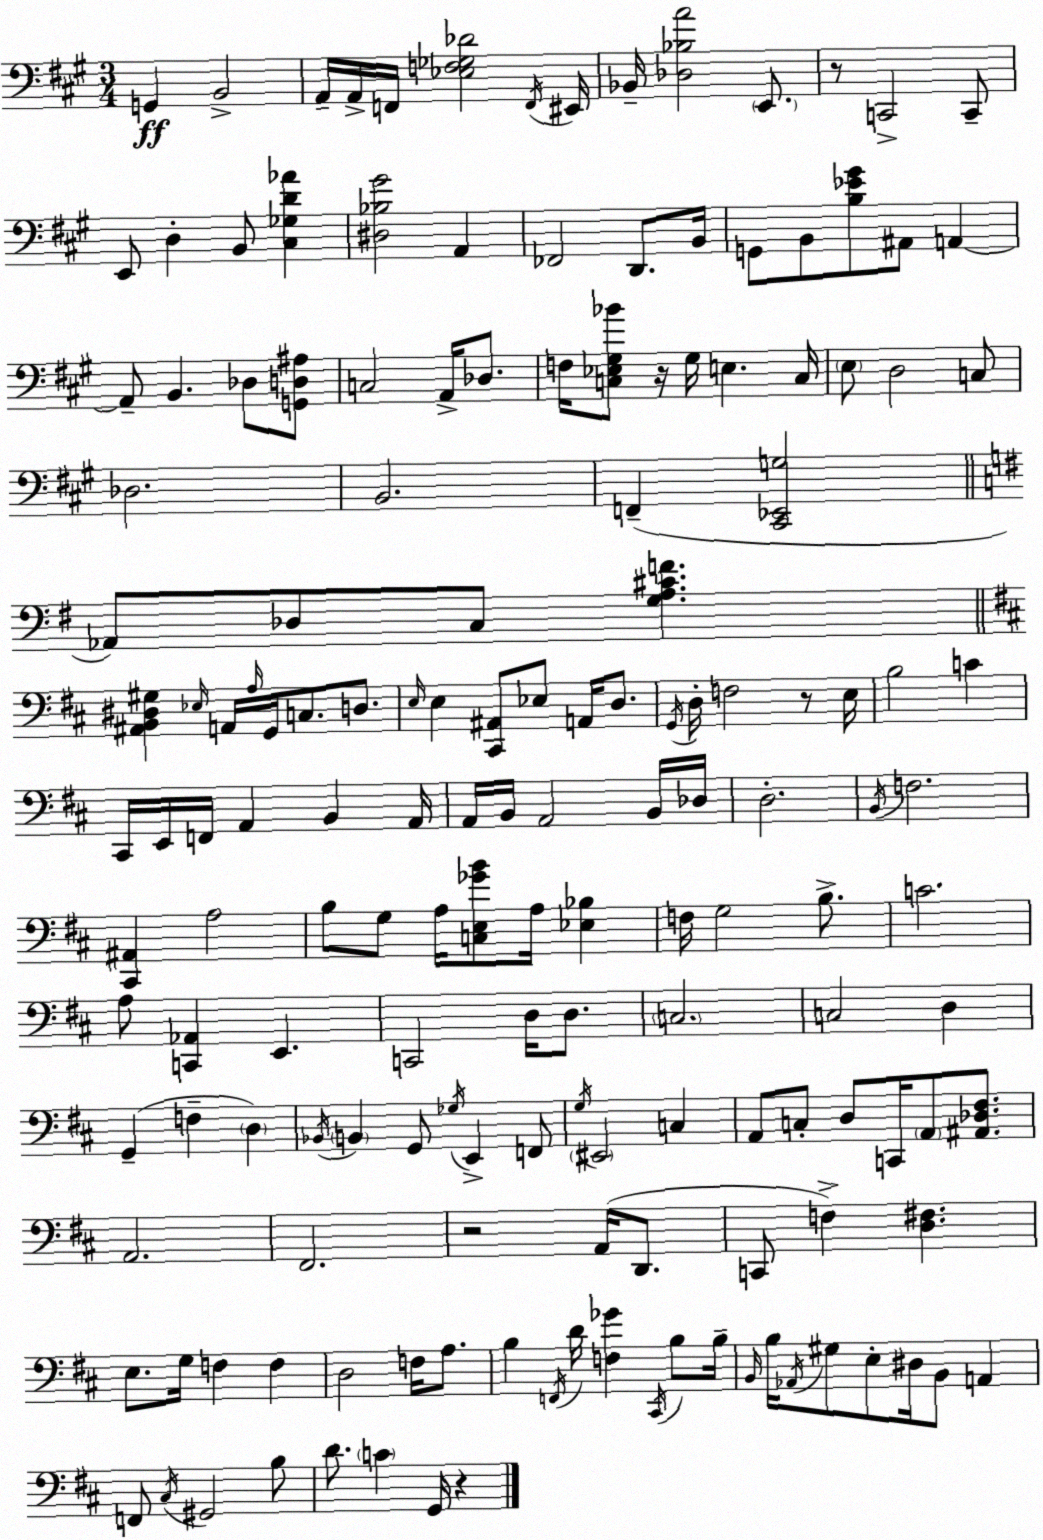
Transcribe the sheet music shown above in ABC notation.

X:1
T:
M:3/4
L:1/8
K:A clef=bass
!ff!=G,,2 !accent!B,,4 | !tenuto!A,,/2 !accent!A,,/2 =F,,/2 [_E,=F,_G,_D]4 {/=F,,/2} ^E,,/2 | !tenuto!_B,,/2 [_D,_B,A]4 E,,3/2 | z !accent!=C,,4 !tenuto!=C,, |
E,, .D,2 B,, [C,_G,D_A]2 | [^D,_B,G]4 A,,2 | _F,,4 D,,3/2 B,,/2 | =G,, B,, [B,_E^G] ^A,, =A,,2- |
!tenuto!A,, B,,3 _D, [=G,,=D,^A,] | =C,4 !accent!A,,/2 _D,3/2 | =F,/2 [=C,_E,G,_B] z/2 G,/2 =E,3 =C,/2 | E, D,4 =C, |
_D,6 | B,,6 | (!tenuto!=F,,2 [C,,_E,,=G,]4 ||
K:G clef=bass
_A,,) _D, C, [G,=A,^C=F]3 ||
K:D clef=bass
[^A,,B,,^D,^G,]2 {_E,/2} =A,,/2 {=A,/2} =G,,/2 =C,3/2 =D,3/2 | {E,/2} E,2 [C,,^A,,] _E, =A,,/2 D,3/2 | {/G,,/2} .D,/2 =F,4 z E,/2 | B,4 =C2 |
C,,/2 E,,/2 =F,,/2 A,,2 B,,2 A,,/2 | A,,/2 B,,/2 A,,4 B,,/2 _D,/2 | .D,6 | {/B,,/2} =F,6 |
[C,,^A,,]2 =A,4 | B, G, A,/2 [=C,E,_GB] A,/2 [_E,_B,]2 | =F,/2 G,4 !accent!B,3/2 | =C6 |
A, [=C,,_A,,]2 E,,3 | =C,,4 D,/2 D,3/2 | =C,6 | =C,4 D,2 |
(!tenuto!G,,2 !tenuto!=F,2 D,2) | {/_B,,/2} =B,,2 G,, {/_G,/2} !accent!E,,2 =F,, | {/G,/2} ^E,,4 =C,2 | A,, .=C, D, =C,,/2 A,, [^A,,_D,F,]3/2 |
A,,6 | F,,6 | z4 (A,,/2 D,,3/2 | =C,, !accent!=F,2) [D,^F,]3 |
E,3/2 G,/2 =F,2 =F,2 | D,4 =F,/2 A,3/2 | B,2 {/=F,,/2} D/2 [=F,_G]2 {/C,,/2} B, !tenuto!B,/2 | {B,,/2} B,/2 {/_A,,/2} ^G, .E, ^D,/2 B,, =A,,2 |
=F,, {/C,/2} ^G,,4 B, | D3/2 =C2 G,,/2 z2 |]